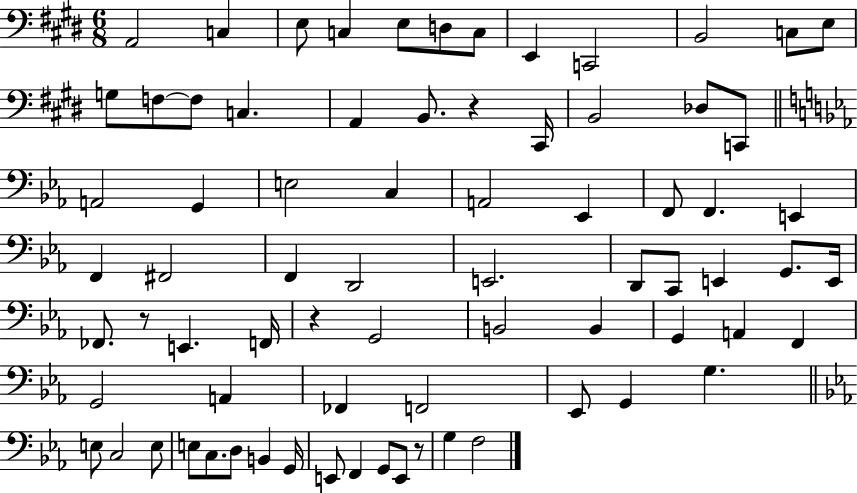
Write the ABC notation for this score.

X:1
T:
M:6/8
L:1/8
K:E clef=bass
A,,4 =C,2 | E, =C,2 E, =D, =C, | E,,2 =C,,4 | B,,4 =C, E, |
=G, =F,- =F, =C,3 | A,,2 B,,3/2 z2 C,,/2 | B,,4 _D, =C,, ||
K:Eb clef=bass
=A,,4 G,,2 | =E,4 C,2 | =A,,4 E,,2 | F,, F,,3 =E,,2 |
F,,2 ^F,,4 | F,,2 D,,4 | =E,,6 | D,, C,, =E,,2 G,,3/2 =E,,/2 |
_F,,3/2 z =E,,3 =F,,/2 | z2 G,,4 | =B,,4 =B,,2 | G,,2 =A,,2 F,,2 |
G,,4 =A,,2 | _F,,2 =F,,4 | E,, G,,2 G,3 ||
K:Cm clef=bass
=E, C,4 =E, | =E, C,3/2 D, =B,,2 G,,/2 | =E,, F,,2 G,, =E,, z | G,2 F,4 |]